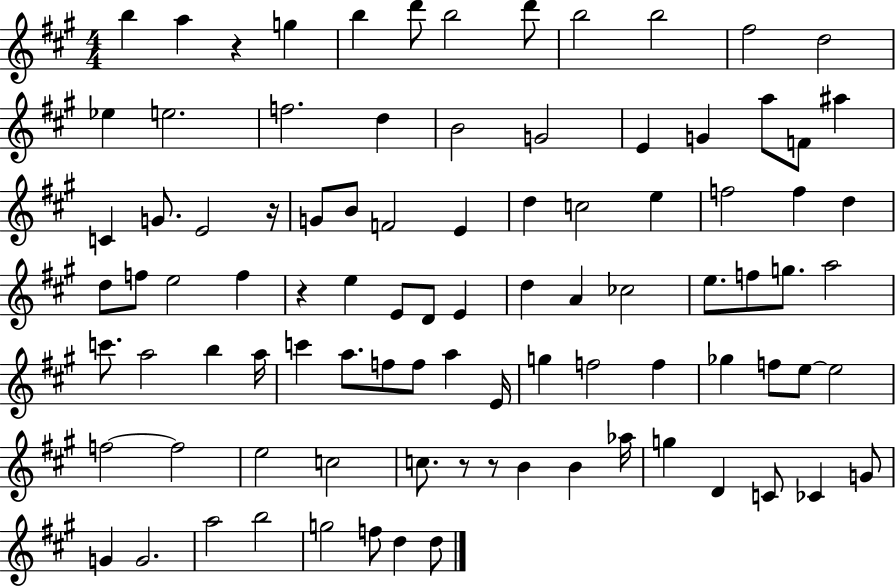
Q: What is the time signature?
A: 4/4